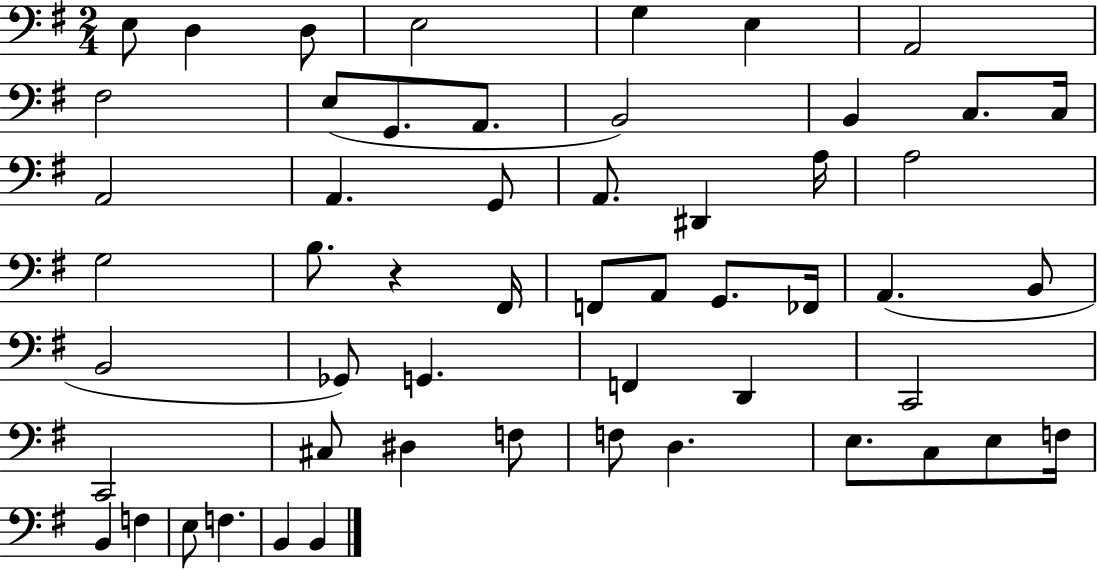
E3/e D3/q D3/e E3/h G3/q E3/q A2/h F#3/h E3/e G2/e. A2/e. B2/h B2/q C3/e. C3/s A2/h A2/q. G2/e A2/e. D#2/q A3/s A3/h G3/h B3/e. R/q F#2/s F2/e A2/e G2/e. Fb2/s A2/q. B2/e B2/h Gb2/e G2/q. F2/q D2/q C2/h C2/h C#3/e D#3/q F3/e F3/e D3/q. E3/e. C3/e E3/e F3/s B2/q F3/q E3/e F3/q. B2/q B2/q